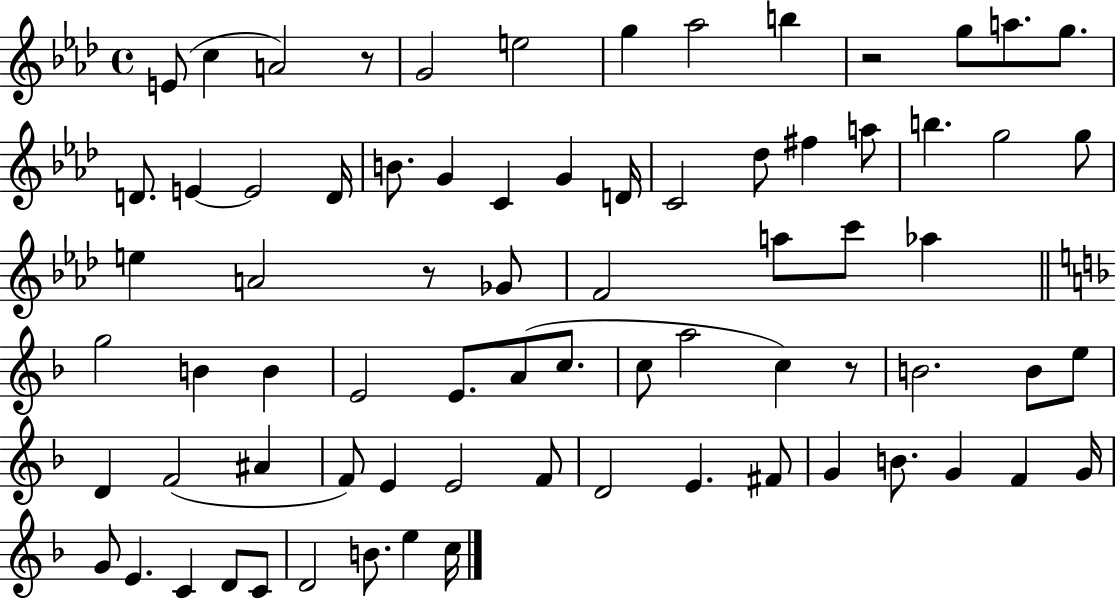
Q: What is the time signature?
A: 4/4